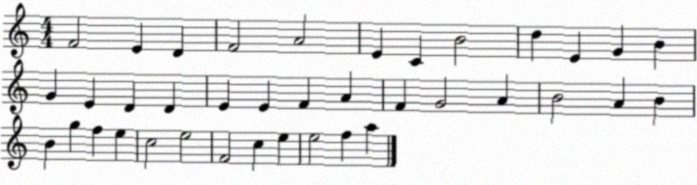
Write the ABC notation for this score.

X:1
T:
M:4/4
L:1/8
K:C
F4 E2 D2 | F4 A4 | E2 C2 B4 | d2 E2 G2 B2 |
G2 E2 D2 D2 | E2 E2 F2 A2 | F2 G4 A2 | B4 A2 B2 |
B2 g2 f2 e2 | c4 e4 | F4 c2 e2 | e4 f2 a2 |]